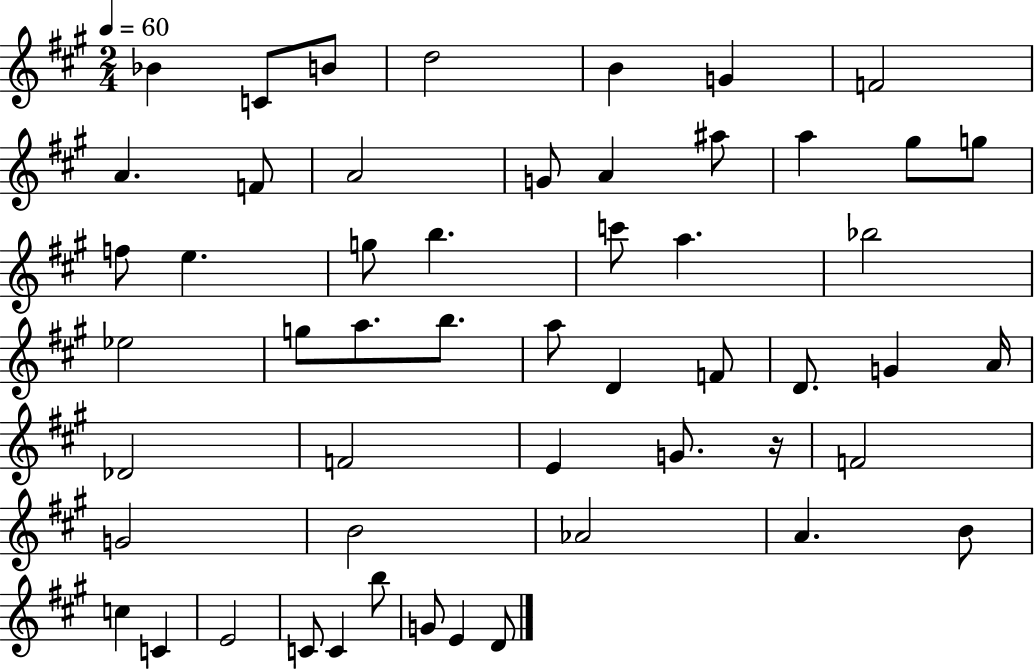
X:1
T:
M:2/4
L:1/8
Q:1/4=60
K:A
_B2 =C =B | d4 | B2 =G2 | =F4 |
A3 =F | A4 | =G A2 ^a | a2 g =g |
=f e3 | =g b3 | =c' a3 | _b4 |
_e4 | =g a3/2 b3/2 | a D2 =F | D3/2 =G2 A/2 |
_D4 | =F4 | E2 =G3/2 z/2 | =F4 |
=G4 | B4 | _A4 | A3 B |
=c2 =C2 | E4 | =C =C2 b | =G E2 D |]